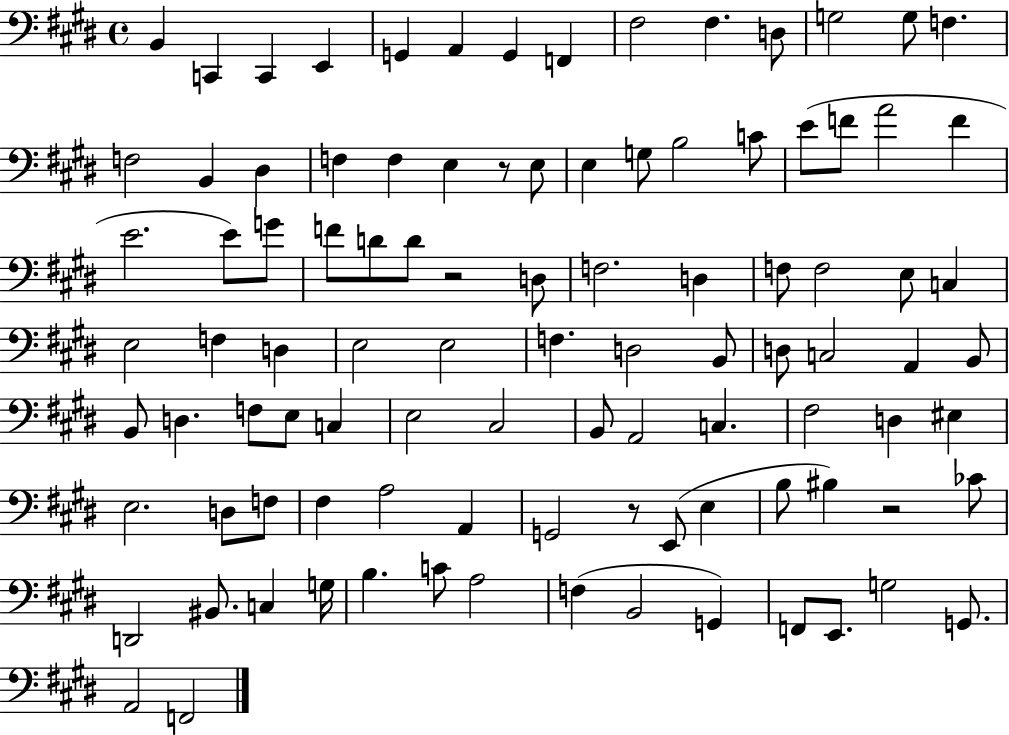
B2/q C2/q C2/q E2/q G2/q A2/q G2/q F2/q F#3/h F#3/q. D3/e G3/h G3/e F3/q. F3/h B2/q D#3/q F3/q F3/q E3/q R/e E3/e E3/q G3/e B3/h C4/e E4/e F4/e A4/h F4/q E4/h. E4/e G4/e F4/e D4/e D4/e R/h D3/e F3/h. D3/q F3/e F3/h E3/e C3/q E3/h F3/q D3/q E3/h E3/h F3/q. D3/h B2/e D3/e C3/h A2/q B2/e B2/e D3/q. F3/e E3/e C3/q E3/h C#3/h B2/e A2/h C3/q. F#3/h D3/q E#3/q E3/h. D3/e F3/e F#3/q A3/h A2/q G2/h R/e E2/e E3/q B3/e B#3/q R/h Cb4/e D2/h B#2/e. C3/q G3/s B3/q. C4/e A3/h F3/q B2/h G2/q F2/e E2/e. G3/h G2/e. A2/h F2/h